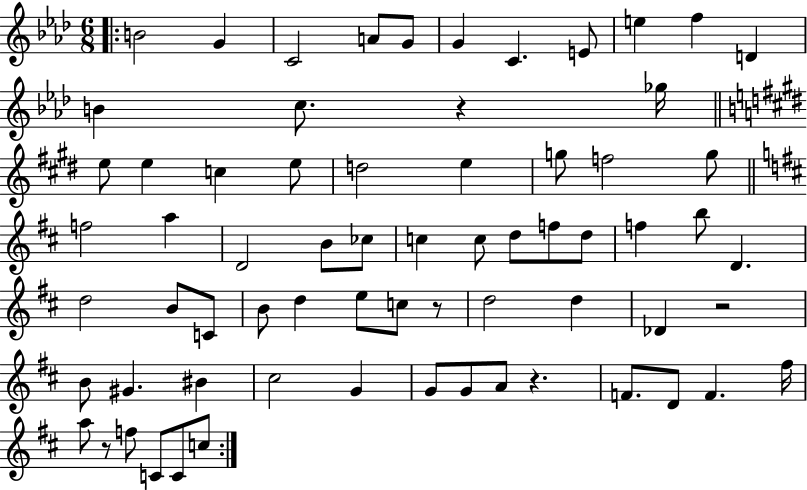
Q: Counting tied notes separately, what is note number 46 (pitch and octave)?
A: Db4